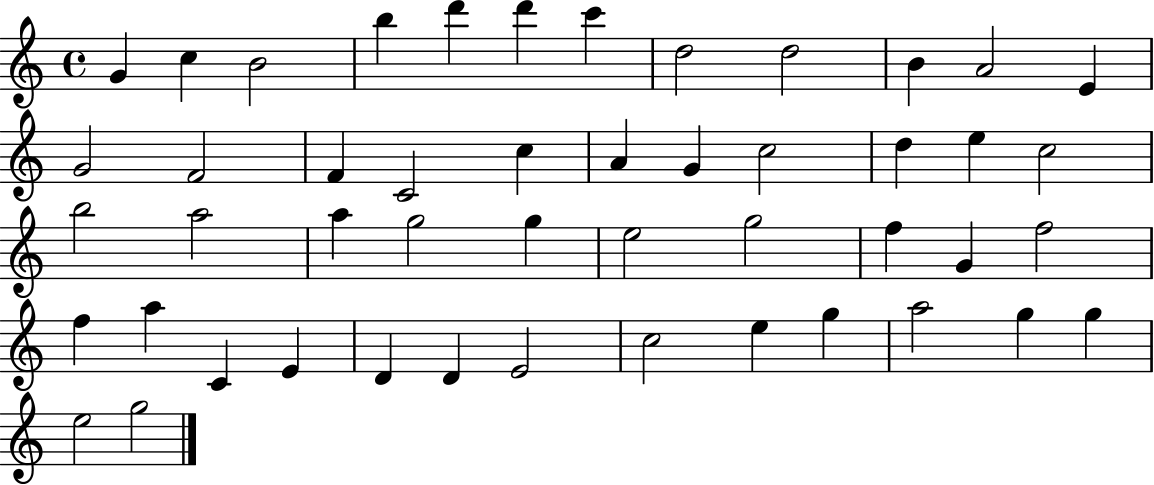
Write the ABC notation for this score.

X:1
T:
M:C
L:1/8
K:C
G2 c2 B4 | b2 d'2 d'2 c'2 | d4 d4 | B2 A4 E2 |
G4 F4 | F2 C4 c2 | A2 G2 c4 | d2 e2 c4 |
b4 a4 | a2 g4 g2 | e4 g4 | f2 G2 f4 |
f2 a2 C2 E2 | D2 D2 E4 | c4 e2 g2 | a4 g2 g2 |
e4 g4 |]